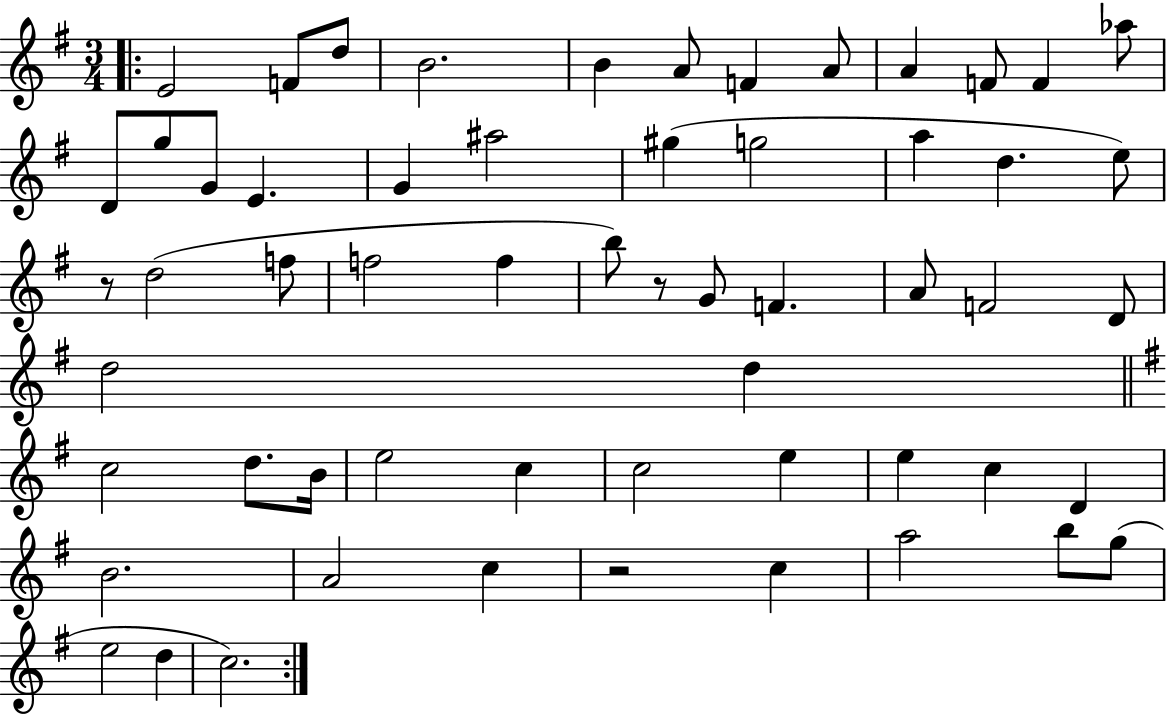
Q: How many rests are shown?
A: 3